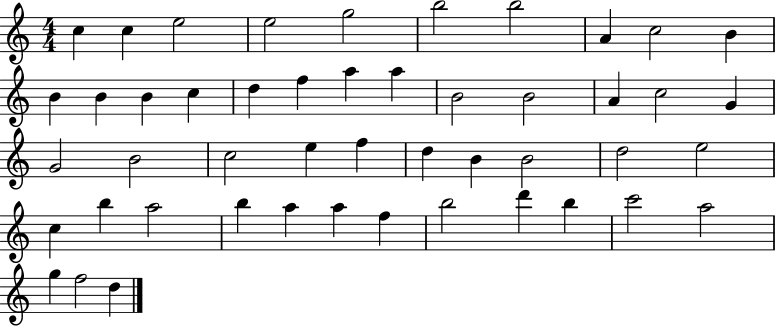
{
  \clef treble
  \numericTimeSignature
  \time 4/4
  \key c \major
  c''4 c''4 e''2 | e''2 g''2 | b''2 b''2 | a'4 c''2 b'4 | \break b'4 b'4 b'4 c''4 | d''4 f''4 a''4 a''4 | b'2 b'2 | a'4 c''2 g'4 | \break g'2 b'2 | c''2 e''4 f''4 | d''4 b'4 b'2 | d''2 e''2 | \break c''4 b''4 a''2 | b''4 a''4 a''4 f''4 | b''2 d'''4 b''4 | c'''2 a''2 | \break g''4 f''2 d''4 | \bar "|."
}